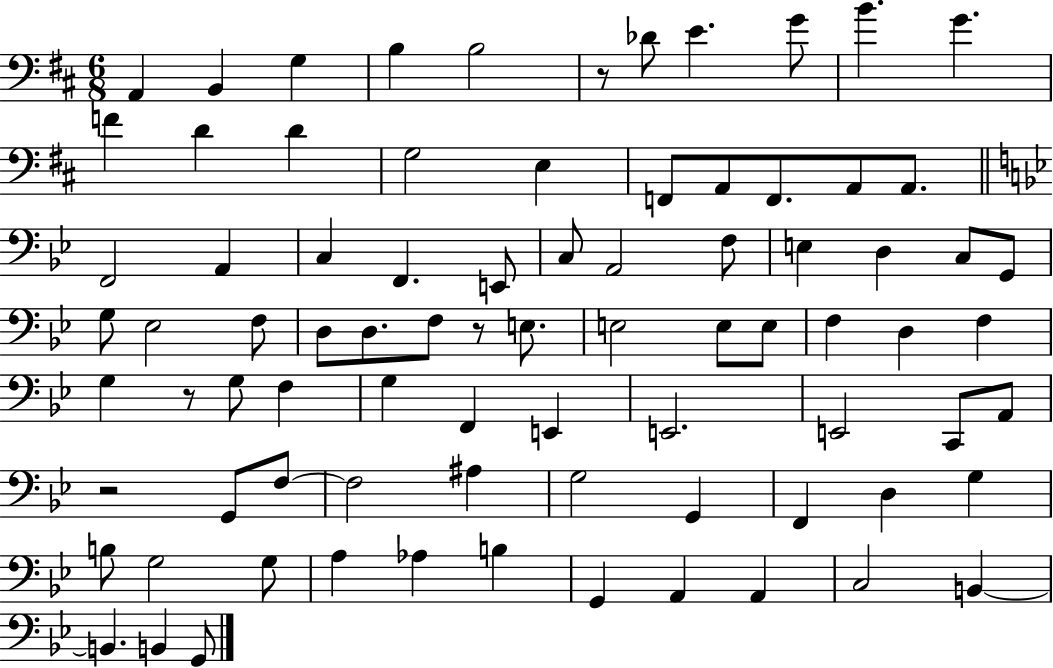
{
  \clef bass
  \numericTimeSignature
  \time 6/8
  \key d \major
  a,4 b,4 g4 | b4 b2 | r8 des'8 e'4. g'8 | b'4. g'4. | \break f'4 d'4 d'4 | g2 e4 | f,8 a,8 f,8. a,8 a,8. | \bar "||" \break \key g \minor f,2 a,4 | c4 f,4. e,8 | c8 a,2 f8 | e4 d4 c8 g,8 | \break g8 ees2 f8 | d8 d8. f8 r8 e8. | e2 e8 e8 | f4 d4 f4 | \break g4 r8 g8 f4 | g4 f,4 e,4 | e,2. | e,2 c,8 a,8 | \break r2 g,8 f8~ | f2 ais4 | g2 g,4 | f,4 d4 g4 | \break b8 g2 g8 | a4 aes4 b4 | g,4 a,4 a,4 | c2 b,4~ | \break b,4. b,4 g,8 | \bar "|."
}